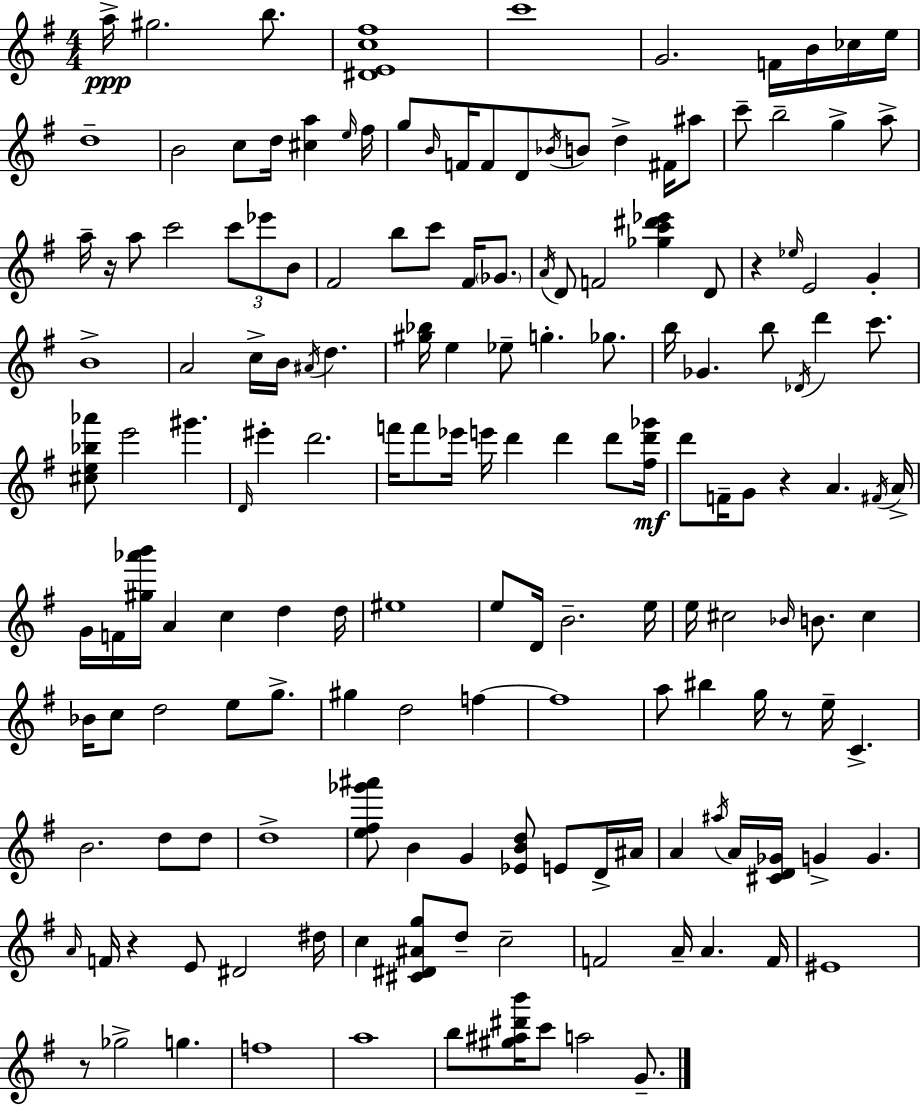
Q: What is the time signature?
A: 4/4